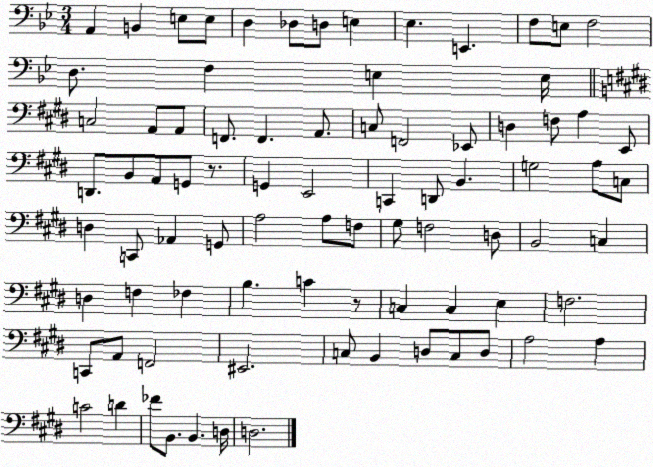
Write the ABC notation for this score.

X:1
T:
M:3/4
L:1/8
K:Bb clef=bass
A,,2 =B,,2 =E, =E, | D,2 _D, =D, =E,2 | E,3 =E,,3 | F, =E, F,4 |
D,3/2 F,2 =E,2 =E,/2 ||
K:E clef=bass
=C,4 A,, A,, | =F,,3/2 =F,,3 A,,3/2 | =C, =F,,4 _E,, | =D,2 =F, A,2 E,, |
=D,,3/2 B,, A,, =G,, z3/2 | =G,,2 E,,4 | =C,,2 =D,, B,,3 | =G,4 A, =C, |
=D,2 =C,, _A,,2 =G,, | A,4 A, =F, | G, =F,4 =D, | B,,4 =C,2 |
=D,2 =F,2 _F,2 | B,3 =C2 z | =C,2 =C,2 E,2 | =F,6 |
=C,, A,, =F,,4 | ^E,,6 | =C, B,,2 =D, =C, =D, | A,4 A,2 |
=C4 =D2 | _F B,,3/2 B,,3 =D,/2 | =D,6 |]